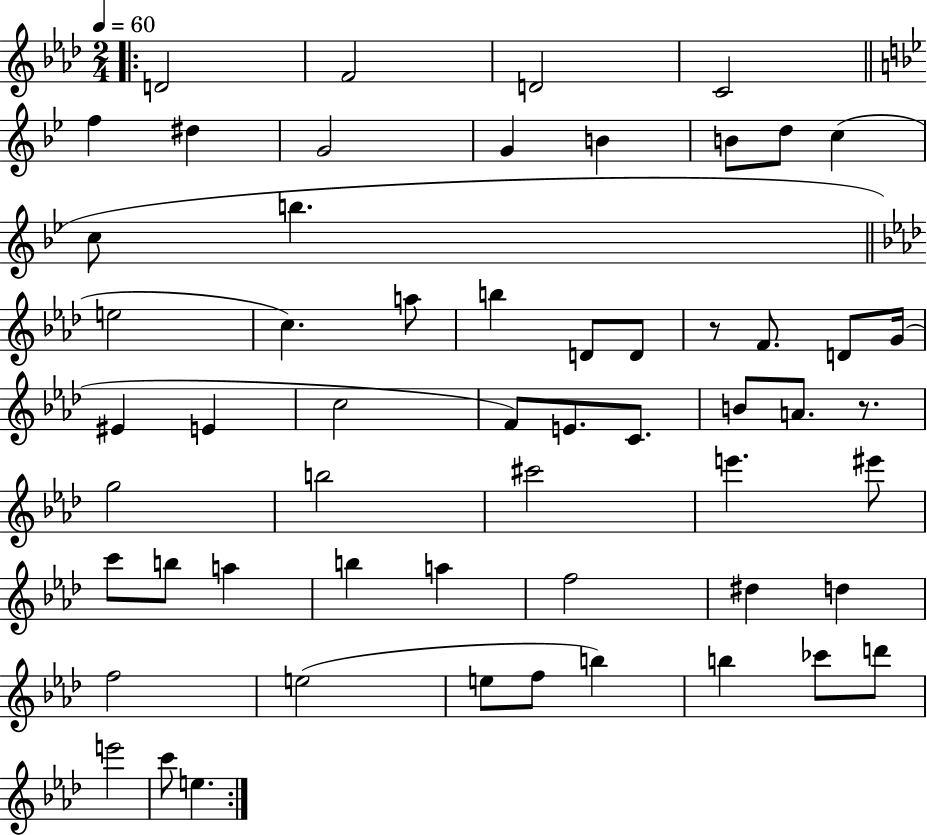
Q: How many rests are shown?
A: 2